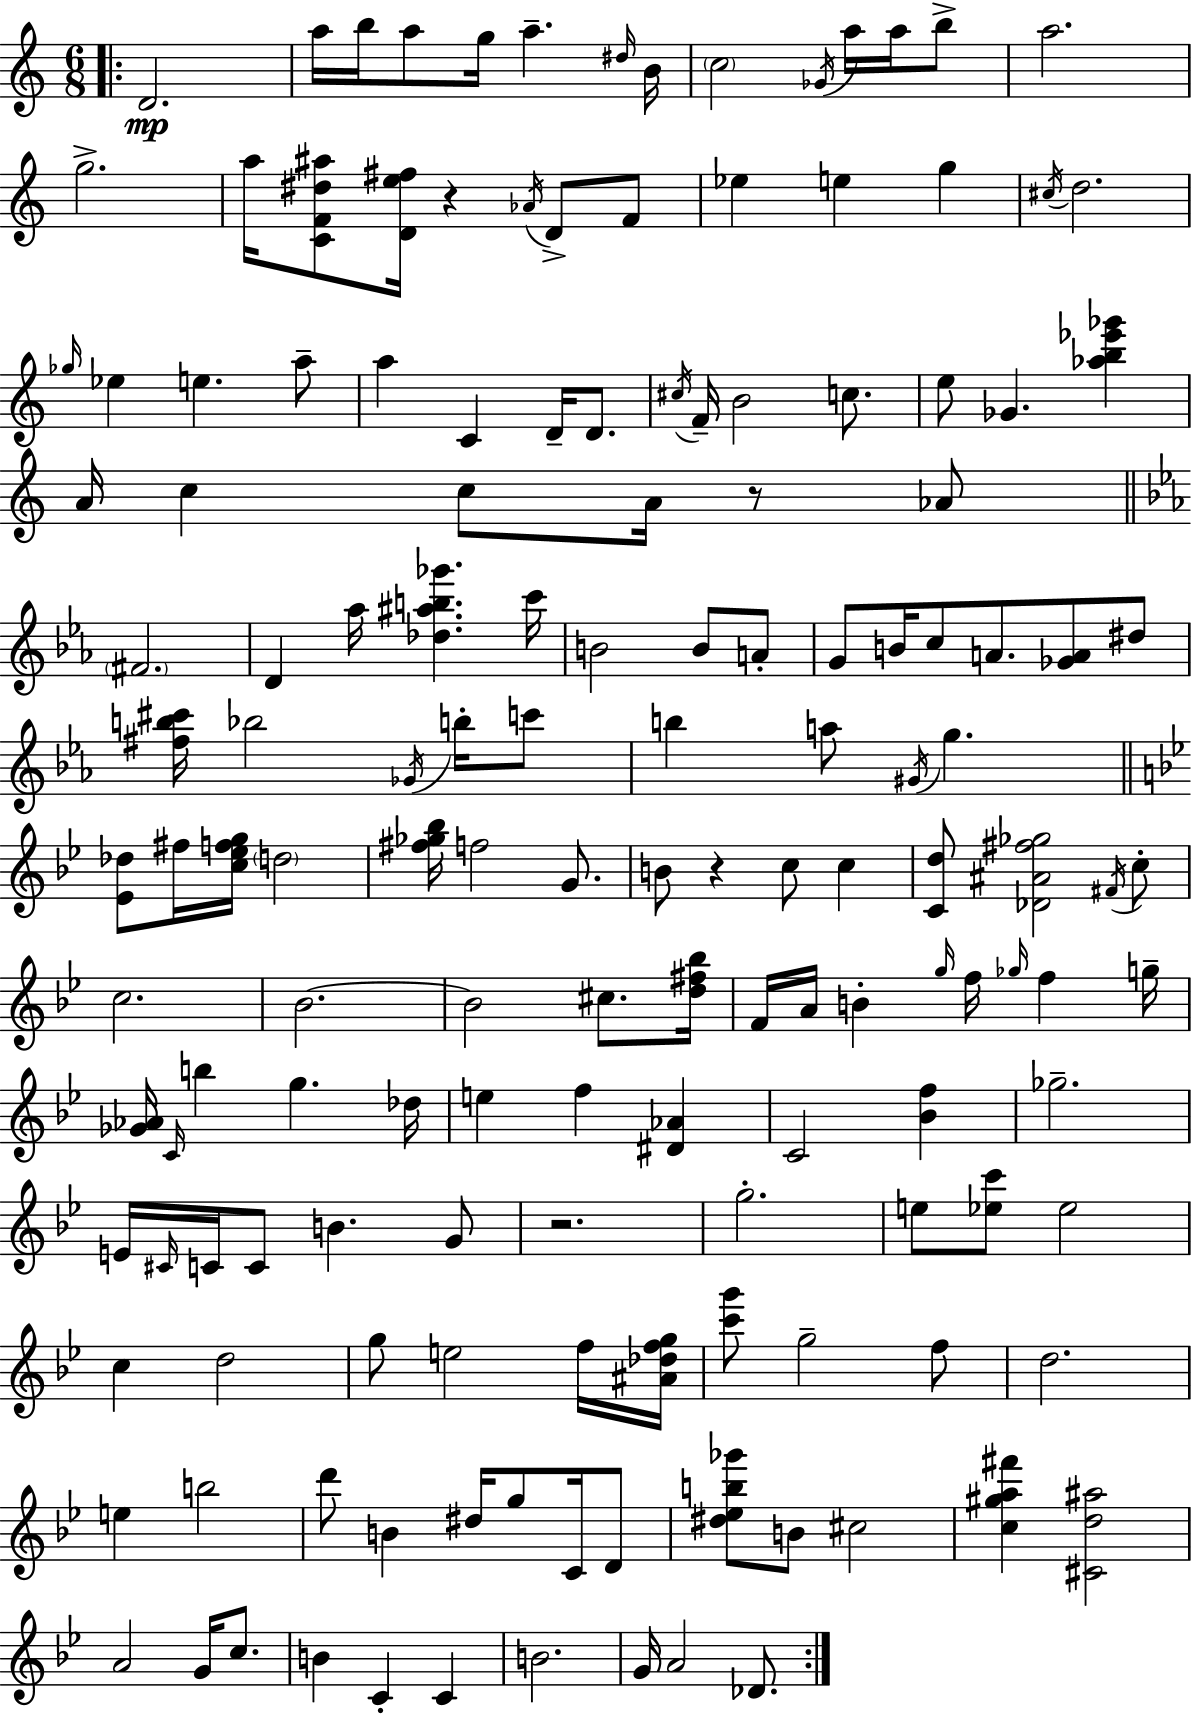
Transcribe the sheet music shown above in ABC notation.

X:1
T:
M:6/8
L:1/8
K:C
|: !mp!D6 | a/2 b/2 a g/2 !tenuto!a3 {^d/2} B/2 | c4 {/_G/2} a/2 a/2 !accent!b | a6 |
!accent!g6 | a/2 [CF^d^a] [=De^f]/2 z2 {/_A/2} !accent!=D =F | _e2 =e2 g2 | {/^c/2} d6 |
{_g/2} _e2 =e3 !tenuto!a | a2 C2 !tenuto!D/2 D3/2 | {/^c/2} !tenuto!F/2 B4 =c3/2 | e _G3 [_ab_e'_g']2 |
A/2 c2 c A/2 z _A ||
K:Eb
^F6 | D2 a/2 [_d^a=b_g']3 c'/2 | =B4 =B .=A | G =B/2 c =A3/2 [_G=A] ^d |
[^f=b^c']/2 _b4 {/_G/2} .=b/2 =c' | =b2 =a {/^G/2} =g3 ||
K:Bb
[E_d] ^f/2 [ce=fg]/2 =d4 | [^f_gb]/2 =f4 =G3/2 | =B z2 c c2 | [Cd] [_D^A^f_g]4 {/^F/2} .c |
c6 | B6- | B4 ^c3/2 [d^fb]/2 | F/2 A/2 .=B2 {g/2} f/2 {_g/2} f2 !tenuto!=g/2 |
[_G_A]/2 {C/2} =b2 =g3 _d/2 | =e2 f2 [^D_A]2 | C4 [Bf]2 | !tenuto!_g6 |
=E/2 {^C/2} =C/2 =C =B3 G | z6 | .g6 | =e [_ec'] _e4 |
c2 d4 | g =e4 f/2 [^A_dfg]/2 | [c'g'] !tenuto!g4 f | d6 |
=e2 =b4 | d' =B2 ^d/2 g C/2 =D | [^de=b_g'] =B ^c4 | [c^ga^f']2 [^Cd^a]4 |
A4 G/2 c3/2 | =B2 .C2 C2 | =B6 | G/2 A4 _D3/2 :|